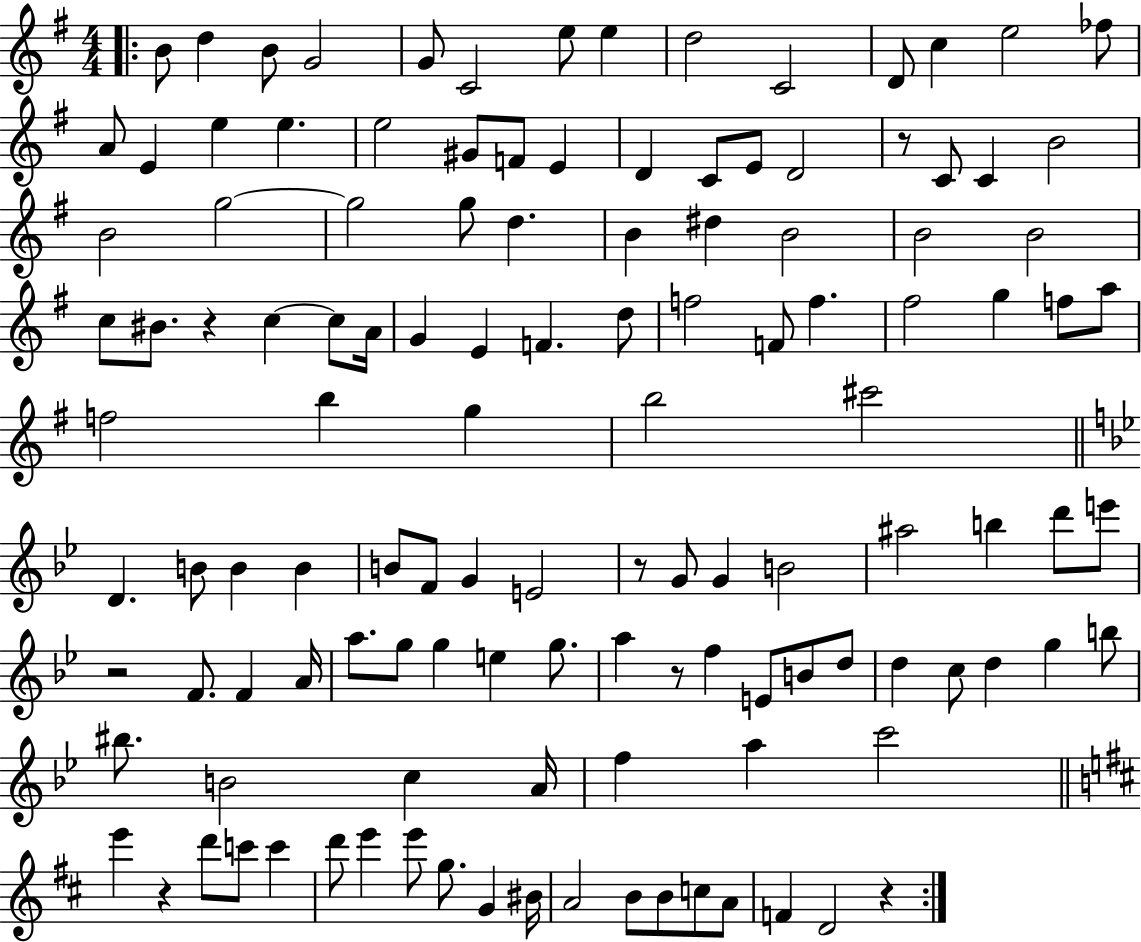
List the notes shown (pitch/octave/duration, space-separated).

B4/e D5/q B4/e G4/h G4/e C4/h E5/e E5/q D5/h C4/h D4/e C5/q E5/h Fb5/e A4/e E4/q E5/q E5/q. E5/h G#4/e F4/e E4/q D4/q C4/e E4/e D4/h R/e C4/e C4/q B4/h B4/h G5/h G5/h G5/e D5/q. B4/q D#5/q B4/h B4/h B4/h C5/e B#4/e. R/q C5/q C5/e A4/s G4/q E4/q F4/q. D5/e F5/h F4/e F5/q. F#5/h G5/q F5/e A5/e F5/h B5/q G5/q B5/h C#6/h D4/q. B4/e B4/q B4/q B4/e F4/e G4/q E4/h R/e G4/e G4/q B4/h A#5/h B5/q D6/e E6/e R/h F4/e. F4/q A4/s A5/e. G5/e G5/q E5/q G5/e. A5/q R/e F5/q E4/e B4/e D5/e D5/q C5/e D5/q G5/q B5/e B#5/e. B4/h C5/q A4/s F5/q A5/q C6/h E6/q R/q D6/e C6/e C6/q D6/e E6/q E6/e G5/e. G4/q B#4/s A4/h B4/e B4/e C5/e A4/e F4/q D4/h R/q